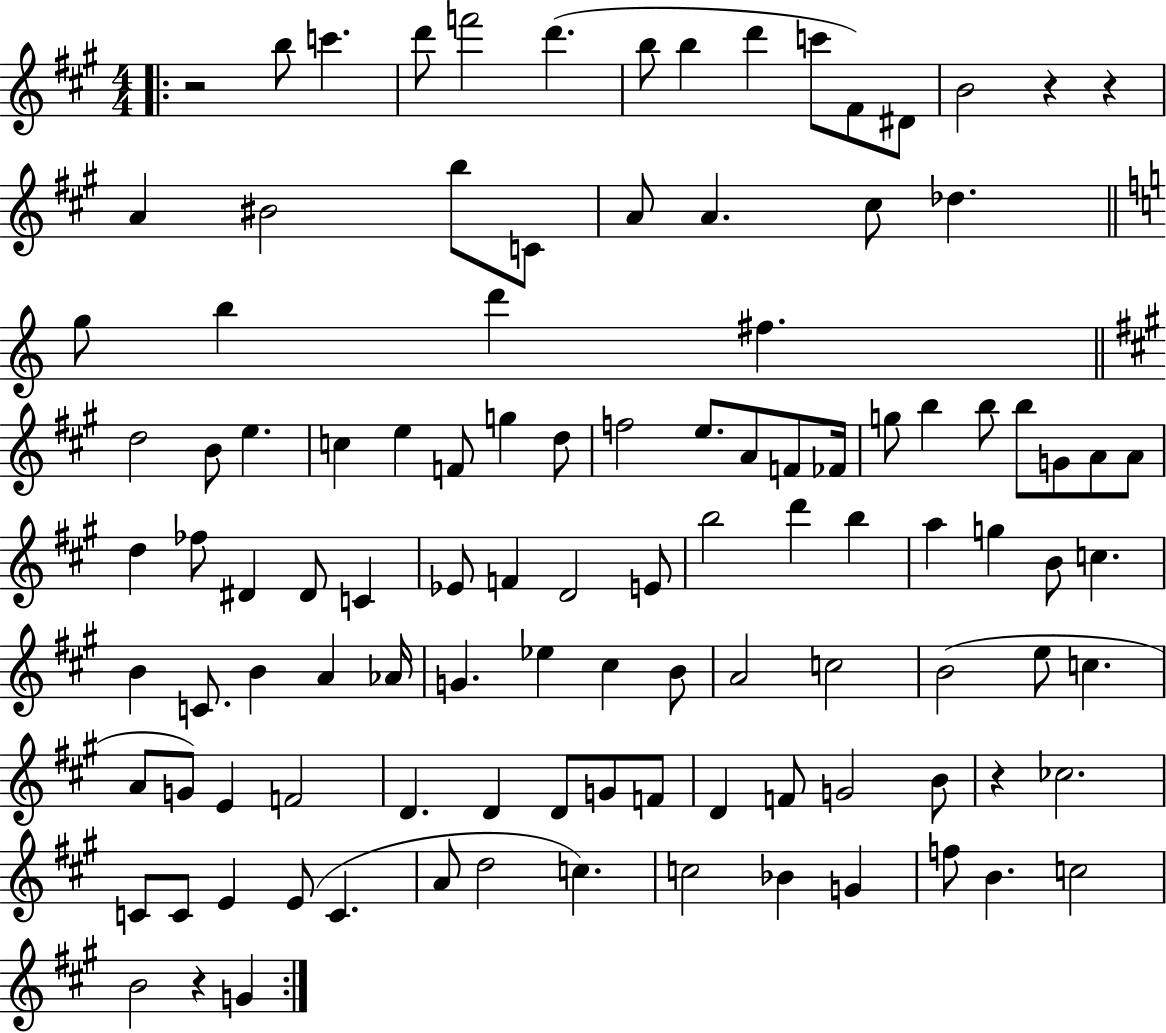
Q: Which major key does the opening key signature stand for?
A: A major